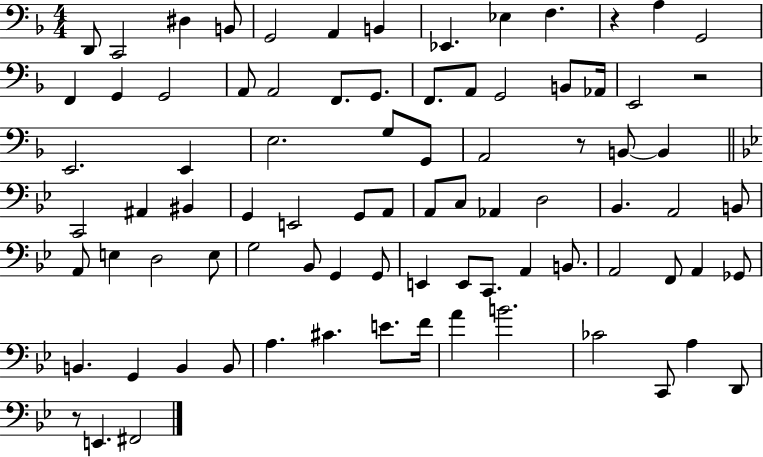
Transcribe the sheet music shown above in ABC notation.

X:1
T:
M:4/4
L:1/8
K:F clef=bass
D,, C,,4 ^D,2 =B,, | G,,4 A,,2 =B,,2 | _E,,3 _E,2 F,3 | z2 A,2 G,,4 |
F,,2 G,,2 G,,4 | A,, A,,4 F,,3/2 G,,3/2 | F,,3/2 A,, G,,4 =B,, _A,,/2 | E,,4 z4 |
E,,6 E,,2 | E,6 G, G,, | A,,4 z =B,,- =B,,2 ||
K:Bb clef=bass
C,,4 ^A,,2 ^B,,2 | G,,2 =E,,4 G,, A,, | A,, C, _A,,2 D,4 | B,,3 A,,4 =B,, |
A,, =E,2 D,4 =E, | G,4 B,, G,,2 G,, | =E,,2 =E,, C,,3/2 A,,2 =B,,3/2 | A,,4 F,, A,,2 _G,, |
=B,,3 G,,2 =B,,2 =B,, | A,3 ^C3 =E3/2 F/2 | A2 =B6 | _C4 =C,, A,2 D,, |
z =E,,3 ^F,,4 |]